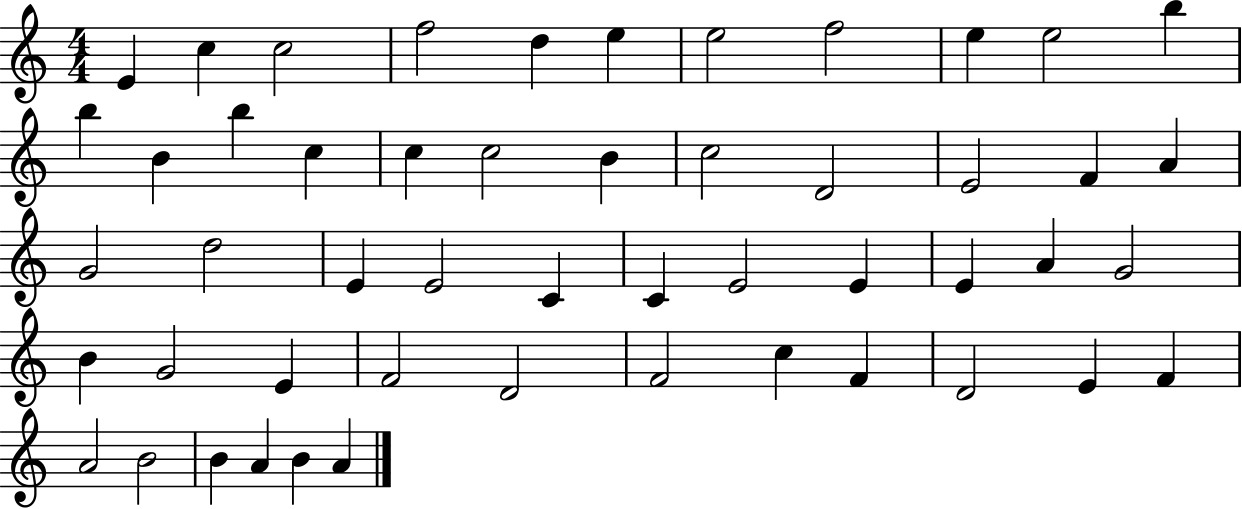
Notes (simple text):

E4/q C5/q C5/h F5/h D5/q E5/q E5/h F5/h E5/q E5/h B5/q B5/q B4/q B5/q C5/q C5/q C5/h B4/q C5/h D4/h E4/h F4/q A4/q G4/h D5/h E4/q E4/h C4/q C4/q E4/h E4/q E4/q A4/q G4/h B4/q G4/h E4/q F4/h D4/h F4/h C5/q F4/q D4/h E4/q F4/q A4/h B4/h B4/q A4/q B4/q A4/q